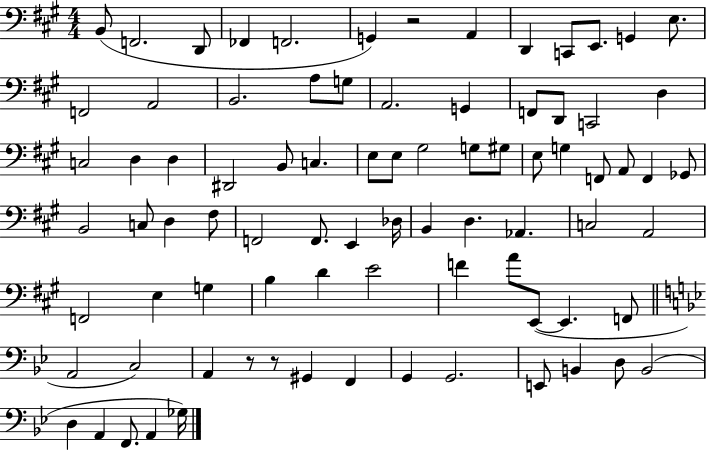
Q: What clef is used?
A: bass